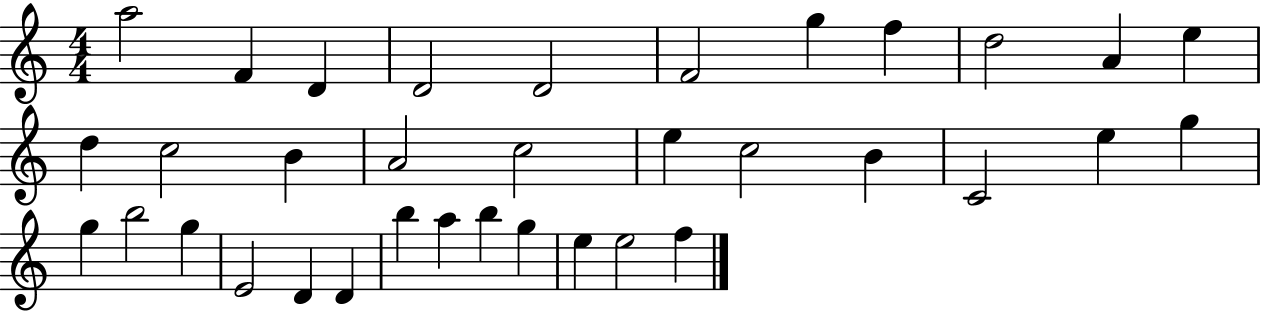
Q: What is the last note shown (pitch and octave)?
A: F5